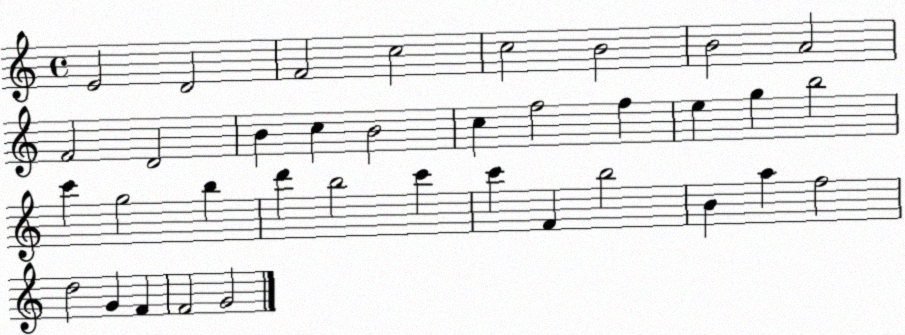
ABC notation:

X:1
T:
M:C
L:1/8
K:C
E4 D4 | F4 c4 | c4 B4 | B4 A4 |
F4 D4 | B2 c2 B4 | c2 f4 f2 | e2 g2 b4 |
c'2 g4 b2 | d'2 b4 c'2 | c'2 F2 b4 | B2 a2 f4 |
d4 G2 F2 | F4 G4 |]